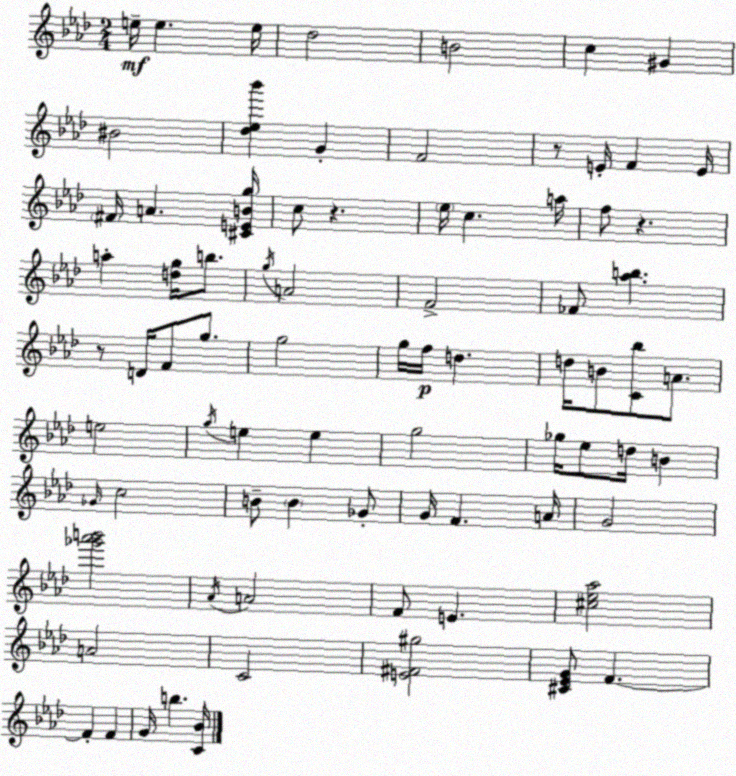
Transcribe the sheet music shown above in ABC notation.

X:1
T:
M:2/4
L:1/8
K:Fm
!mf!!tenuto!=e/2 =e3 =e/2 | d4 | =B4 | c2 ^G2 |
^B4 | [deb']2 .G2 | F4 | z .=E/2 F2 =E/2 |
^F/2 =A3 [^C=E=Bg]/2 | c z3 | e/2 c3 =a/2 | f z3 |
.=a2 [=dg]/2 =b3/2 | {/g/2} =A4 | !accent!F4 | _F [a=b]3 |
z =D/2 F g3/2 | g4 | g/2 !p!f/2 =d3 | =d/2 =B [C_b] =A3/2 |
=e4 | {/g/2} =e2 =e2 | g4 | _g/2 e =d/2 =B2 |
{_G/2} c4 | !tenuto!=B =B2 ._G | G/2 F3 =A/2 | G4 |
[_g'a'=b']4 | {/A/2} =A4 | F =E3 | [^cea]4 |
=A4 | C4 | [=E^F^g]4 | [^CEG] F3- |
.F2 F2 | G/2 =b3 [C_B]/2 |]